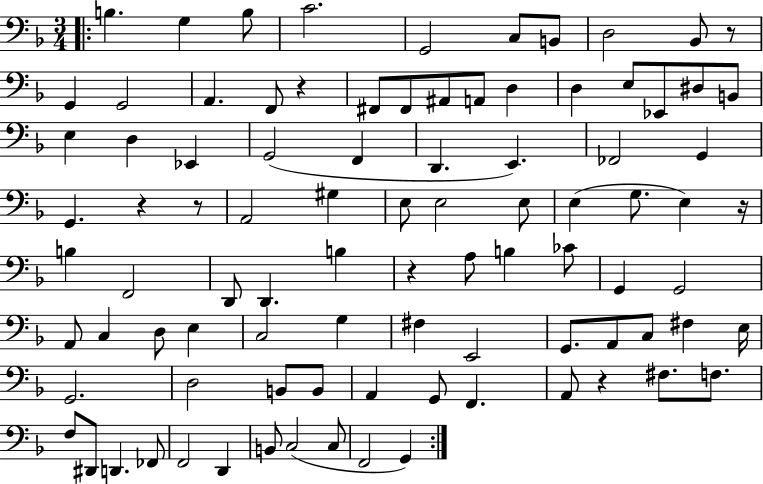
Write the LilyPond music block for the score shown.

{
  \clef bass
  \numericTimeSignature
  \time 3/4
  \key f \major
  \repeat volta 2 { \bar ".|:" b4. g4 b8 | c'2. | g,2 c8 b,8 | d2 bes,8 r8 | \break g,4 g,2 | a,4. f,8 r4 | fis,8 fis,8 ais,8 a,8 d4 | d4 e8 ees,8 dis8 b,8 | \break e4 d4 ees,4 | g,2( f,4 | d,4. e,4.) | fes,2 g,4 | \break g,4. r4 r8 | a,2 gis4 | e8 e2 e8 | e4( g8. e4) r16 | \break b4 f,2 | d,8 d,4. b4 | r4 a8 b4 ces'8 | g,4 g,2 | \break a,8 c4 d8 e4 | c2 g4 | fis4 e,2 | g,8. a,8 c8 fis4 e16 | \break g,2. | d2 b,8 b,8 | a,4 g,8 f,4. | a,8 r4 fis8. f8. | \break f8 dis,8 d,4. fes,8 | f,2 d,4 | b,8 c2( c8 | f,2 g,4) | \break }
}